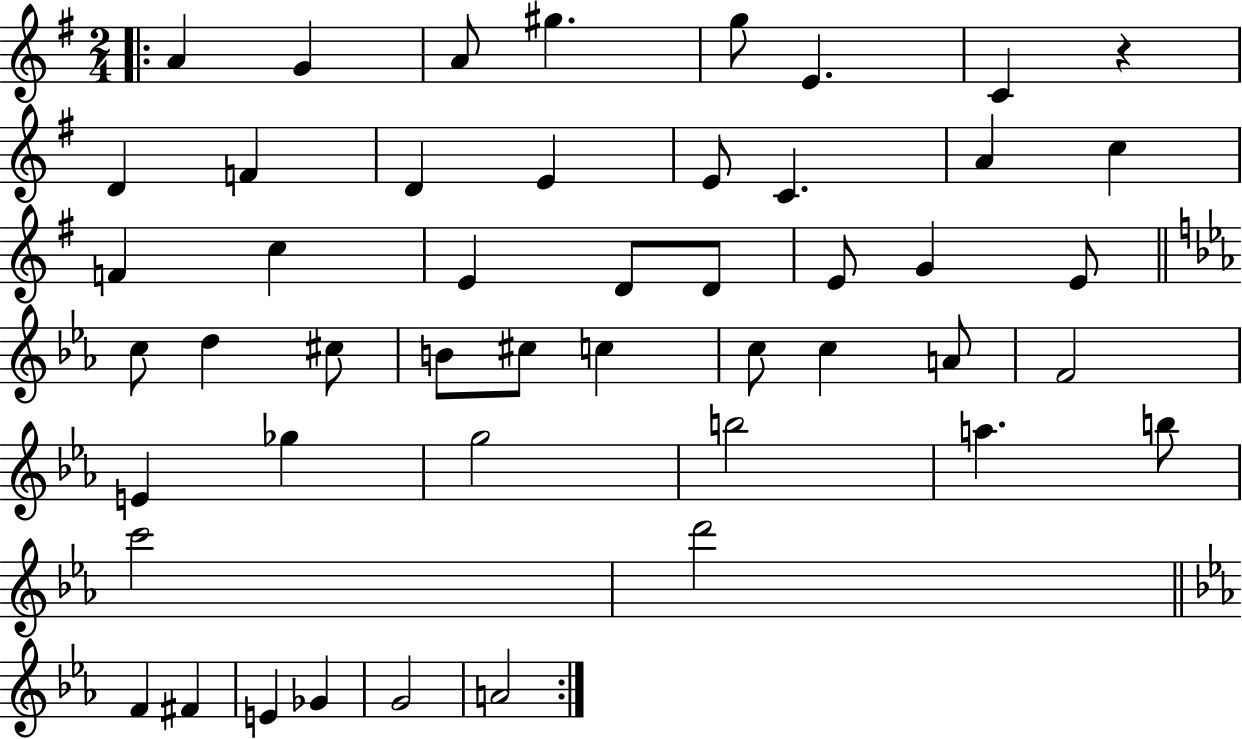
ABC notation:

X:1
T:
M:2/4
L:1/8
K:G
|: A2 G2 | A ^g3 | g E3 | C2 z2 |
D2 =F2 | D2 E2 | E C3 | A2 c2 |
=F2 c2 | E2 D D | E G2 E ||
K:Eb
c d2 ^c | =B ^c =c2 | c c2 =A | F4 |
=E2 _g2 | g4 | =b4 | =a3 =b |
c'4 | d'4 ||
K:Eb
F2 ^F2 | =E2 _G2 | G4 | =A4 :|